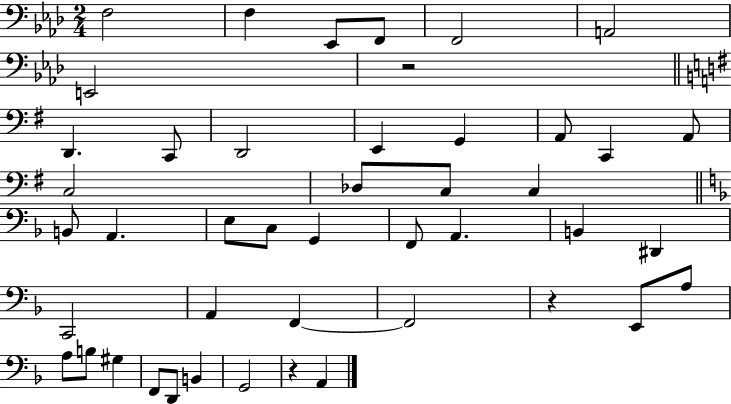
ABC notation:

X:1
T:
M:2/4
L:1/8
K:Ab clef=bass
F,4 | F,2 E,, F,, | F,,4 | =A,,4 |
=E,,4 | z4 ||
K:Em clef=bass
D,,3 C,, | D,,4 | E,,2 G,,2 | A,, C,,2 A,, |
C,4 | _D, C, C,2 ||
K:Dm clef=bass
=B,, A,,3 | E, C, G,,2 | F,, A,,3 | =B,,2 ^D,,2 |
C,,4 | A,,2 F,,2- | F,,4 | z2 E,, A, |
A, =B, ^G,2 | F,, D,, =B,,2 | G,,4 | z2 A,,2 |]